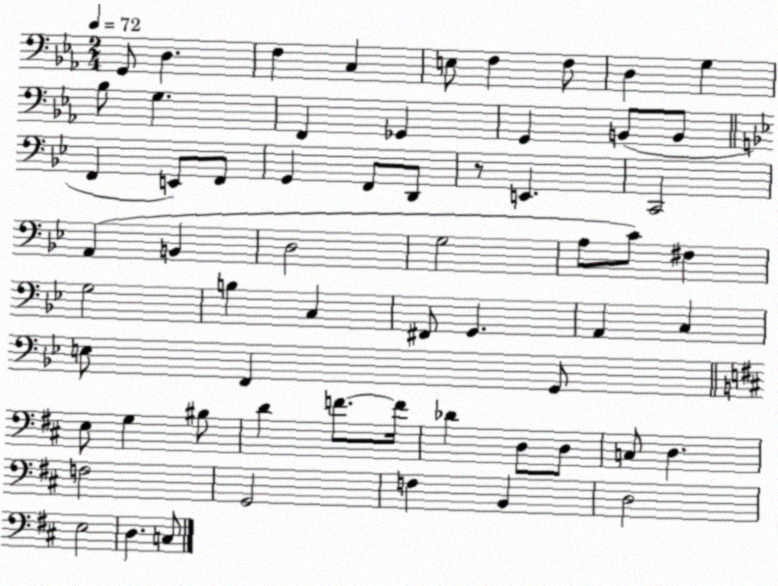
X:1
T:
M:2/4
L:1/8
Q:1/4=72
K:Eb clef=bass
G,, D,3 | F,2 C,2 | =E, F,2 F, | D,2 G,2 |
B, G,3 | F,,2 _G,,2 | G,,2 (=B,, =B,, ||
K:Bb clef=bass
F,,2 =E,,) F,, | G,,2 F,, D,, | z =E,,3 | C,,4 |
(A,,2 =B,,2 | D,4 | G,4 | A, C) ^F,2 |
G,4 | =B,2 C,2 | ^F,, G,,3 | A,,2 C,2 |
=E, F,,2 G,, ||
K:Bm clef=bass
E, G,2 ^B, | D2 =F3/2- =F/2 | _D2 =D, =D, | =C, D,3 |
=F,4 | G,,4 | =F,2 B,,2 | D,4 |
E,4 | D,3 =C, |]